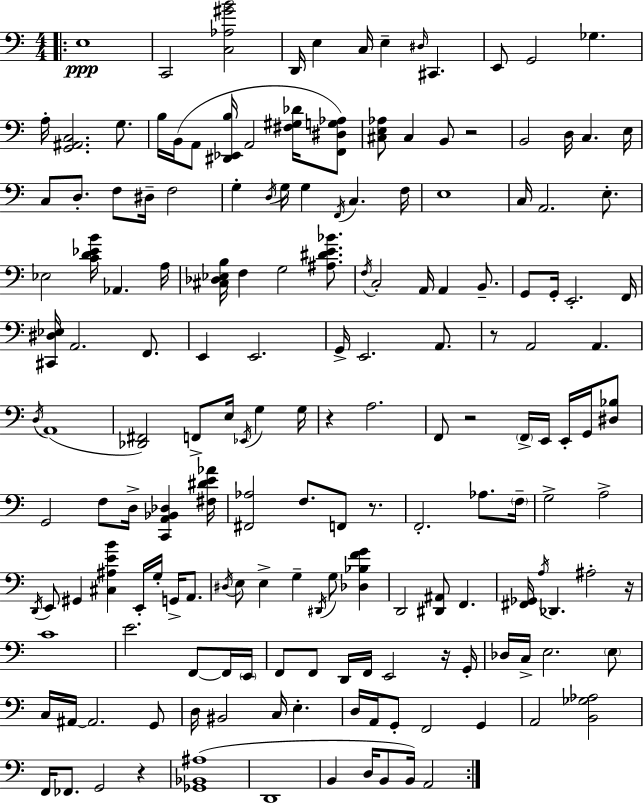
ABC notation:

X:1
T:
M:4/4
L:1/8
K:C clef=bass
|: !ppp!E,8 | C,,4 [C,_A,^GB]4 | D,,/2 E,2 C,/2 !tenuto!E,2 {^D,/2} ^C,,3 | E,, G,,4 _G,3 |
.A,/2 [G,,^A,,C,]6 G,3/2 | B,/2 (B,,/2 A,, [^D,,_E,,B,]/2 A,,4 [^F,^G,_D]/2 [=F,,^D,=G,_A,]) | [^C,E,_A,] ^C,2 B,, z4 | B,,4 D,/2 C,3 E,/2 |
C, .D,3/2 F, !tenuto!^D,/2 F,4 | .G,2 {/D,/2} G,/2 G,2 {/F,,/2} C,3 F,/2 | E,8 | C,/2 A,,6 .E,3/2 |
_E,4 [CD_EB]/2 _A,,3 =A,/2 | [^C,_D,_E,B,]/2 F,2 G,4 [^A,^D=E_B]3/2 | {/F,/2} .C,4 A,,/2 A,,2 !tenuto!B,,3/2 | G,, .G,,/2 .E,,6 F,,/2 |
[^C,,^D,_E,]/2 A,,6 F,,3/2 | E,,2 E,,6 | !accent!G,,/2 E,,6 A,,3/2 | z A,,4 A,,3 |
{/D,/2} (A,,8 | [_D,,^F,,]4) !accent!=F,, E,/2 {/_E,,/2} G,2 G,/2 | z2 A,6 | F,, z4 !accent!F,,/2 E,,/2 .E,,/2 G,,/2 [^D,_B,] |
G,,4 F, !accent!D,/2 [C,,A,,_B,,_D,]2 [^F,^DE_A]/2 | [^F,,_A,]4 =F,3/2 =F,, z3/2 | .F,,6 _A,3/2 !tenuto!F,/2 | !accent!G,4 !accent!A,4 |
{/D,,/2} E,, ^G,,2 [^C,^A,EB]2 .E,,/2 .=G,/2 !accent!=G,,/2 =A,,3/2 | {/^D,/2} E, !accent!E,2 !tenuto!G,2 {/^D,,/2} G, [_D,_B,FG]2 | D,,4 [^D,,^A,,] F,,3 | [^F,,_G,,]/2 {/A,/2} _D,,3 .^A,4 z/2 |
C8 | E6 F,,- F,,/2 E,,/2 | F,, F,, D,,/2 F,,/2 E,,4 z/2 .G,,/2 | _D,/2 !accent!C,/2 E,6 E, |
C,/2 ^A,,/2- ^A,,6 G,, | D,/2 ^B,,4 C,/2 .E,3 | D,/2 A,,/2 .G,, F,,4 G,,2 | A,,4 [B,,_G,_A,]4 |
F,,/2 _F,,3/2 G,,4 z2 | ([_G,,_B,,^A,]8 | D,,8 | B,,2 D,/2 B,, B,,/2) A,,4 :|